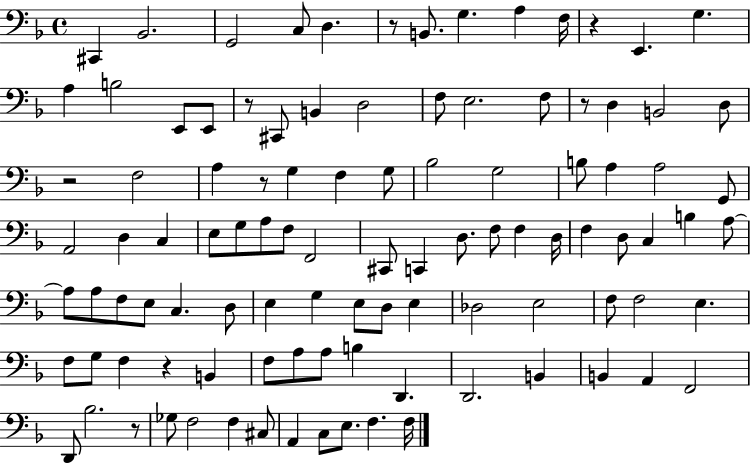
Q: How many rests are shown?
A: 8